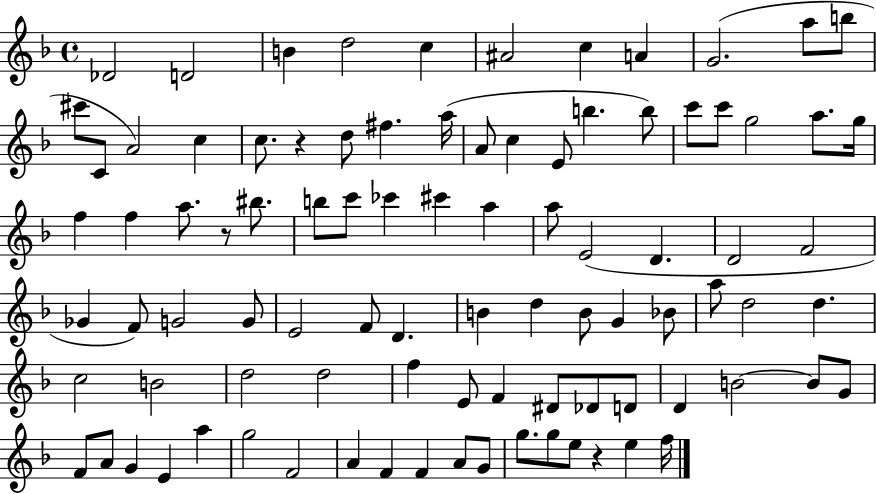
Db4/h D4/h B4/q D5/h C5/q A#4/h C5/q A4/q G4/h. A5/e B5/e C#6/e C4/e A4/h C5/q C5/e. R/q D5/e F#5/q. A5/s A4/e C5/q E4/e B5/q. B5/e C6/e C6/e G5/h A5/e. G5/s F5/q F5/q A5/e. R/e B#5/e. B5/e C6/e Cb6/q C#6/q A5/q A5/e E4/h D4/q. D4/h F4/h Gb4/q F4/e G4/h G4/e E4/h F4/e D4/q. B4/q D5/q B4/e G4/q Bb4/e A5/e D5/h D5/q. C5/h B4/h D5/h D5/h F5/q E4/e F4/q D#4/e Db4/e D4/e D4/q B4/h B4/e G4/e F4/e A4/e G4/q E4/q A5/q G5/h F4/h A4/q F4/q F4/q A4/e G4/e G5/e. G5/e E5/e R/q E5/q F5/s